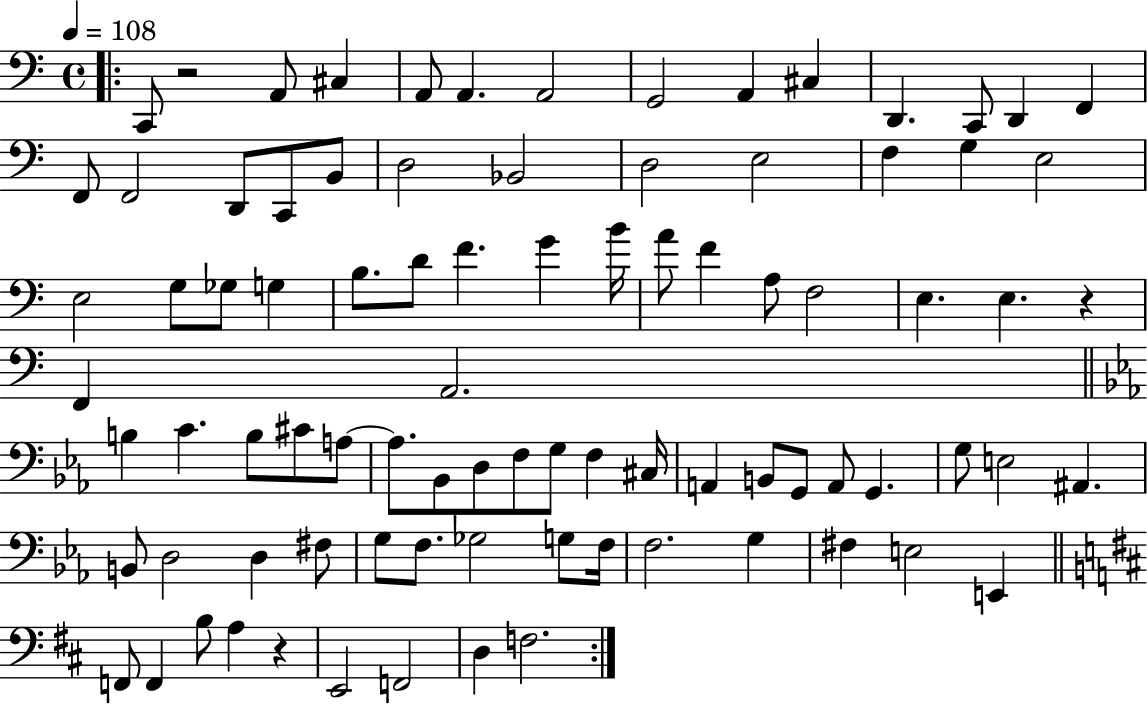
C2/e R/h A2/e C#3/q A2/e A2/q. A2/h G2/h A2/q C#3/q D2/q. C2/e D2/q F2/q F2/e F2/h D2/e C2/e B2/e D3/h Bb2/h D3/h E3/h F3/q G3/q E3/h E3/h G3/e Gb3/e G3/q B3/e. D4/e F4/q. G4/q B4/s A4/e F4/q A3/e F3/h E3/q. E3/q. R/q F2/q A2/h. B3/q C4/q. B3/e C#4/e A3/e A3/e. Bb2/e D3/e F3/e G3/e F3/q C#3/s A2/q B2/e G2/e A2/e G2/q. G3/e E3/h A#2/q. B2/e D3/h D3/q F#3/e G3/e F3/e. Gb3/h G3/e F3/s F3/h. G3/q F#3/q E3/h E2/q F2/e F2/q B3/e A3/q R/q E2/h F2/h D3/q F3/h.